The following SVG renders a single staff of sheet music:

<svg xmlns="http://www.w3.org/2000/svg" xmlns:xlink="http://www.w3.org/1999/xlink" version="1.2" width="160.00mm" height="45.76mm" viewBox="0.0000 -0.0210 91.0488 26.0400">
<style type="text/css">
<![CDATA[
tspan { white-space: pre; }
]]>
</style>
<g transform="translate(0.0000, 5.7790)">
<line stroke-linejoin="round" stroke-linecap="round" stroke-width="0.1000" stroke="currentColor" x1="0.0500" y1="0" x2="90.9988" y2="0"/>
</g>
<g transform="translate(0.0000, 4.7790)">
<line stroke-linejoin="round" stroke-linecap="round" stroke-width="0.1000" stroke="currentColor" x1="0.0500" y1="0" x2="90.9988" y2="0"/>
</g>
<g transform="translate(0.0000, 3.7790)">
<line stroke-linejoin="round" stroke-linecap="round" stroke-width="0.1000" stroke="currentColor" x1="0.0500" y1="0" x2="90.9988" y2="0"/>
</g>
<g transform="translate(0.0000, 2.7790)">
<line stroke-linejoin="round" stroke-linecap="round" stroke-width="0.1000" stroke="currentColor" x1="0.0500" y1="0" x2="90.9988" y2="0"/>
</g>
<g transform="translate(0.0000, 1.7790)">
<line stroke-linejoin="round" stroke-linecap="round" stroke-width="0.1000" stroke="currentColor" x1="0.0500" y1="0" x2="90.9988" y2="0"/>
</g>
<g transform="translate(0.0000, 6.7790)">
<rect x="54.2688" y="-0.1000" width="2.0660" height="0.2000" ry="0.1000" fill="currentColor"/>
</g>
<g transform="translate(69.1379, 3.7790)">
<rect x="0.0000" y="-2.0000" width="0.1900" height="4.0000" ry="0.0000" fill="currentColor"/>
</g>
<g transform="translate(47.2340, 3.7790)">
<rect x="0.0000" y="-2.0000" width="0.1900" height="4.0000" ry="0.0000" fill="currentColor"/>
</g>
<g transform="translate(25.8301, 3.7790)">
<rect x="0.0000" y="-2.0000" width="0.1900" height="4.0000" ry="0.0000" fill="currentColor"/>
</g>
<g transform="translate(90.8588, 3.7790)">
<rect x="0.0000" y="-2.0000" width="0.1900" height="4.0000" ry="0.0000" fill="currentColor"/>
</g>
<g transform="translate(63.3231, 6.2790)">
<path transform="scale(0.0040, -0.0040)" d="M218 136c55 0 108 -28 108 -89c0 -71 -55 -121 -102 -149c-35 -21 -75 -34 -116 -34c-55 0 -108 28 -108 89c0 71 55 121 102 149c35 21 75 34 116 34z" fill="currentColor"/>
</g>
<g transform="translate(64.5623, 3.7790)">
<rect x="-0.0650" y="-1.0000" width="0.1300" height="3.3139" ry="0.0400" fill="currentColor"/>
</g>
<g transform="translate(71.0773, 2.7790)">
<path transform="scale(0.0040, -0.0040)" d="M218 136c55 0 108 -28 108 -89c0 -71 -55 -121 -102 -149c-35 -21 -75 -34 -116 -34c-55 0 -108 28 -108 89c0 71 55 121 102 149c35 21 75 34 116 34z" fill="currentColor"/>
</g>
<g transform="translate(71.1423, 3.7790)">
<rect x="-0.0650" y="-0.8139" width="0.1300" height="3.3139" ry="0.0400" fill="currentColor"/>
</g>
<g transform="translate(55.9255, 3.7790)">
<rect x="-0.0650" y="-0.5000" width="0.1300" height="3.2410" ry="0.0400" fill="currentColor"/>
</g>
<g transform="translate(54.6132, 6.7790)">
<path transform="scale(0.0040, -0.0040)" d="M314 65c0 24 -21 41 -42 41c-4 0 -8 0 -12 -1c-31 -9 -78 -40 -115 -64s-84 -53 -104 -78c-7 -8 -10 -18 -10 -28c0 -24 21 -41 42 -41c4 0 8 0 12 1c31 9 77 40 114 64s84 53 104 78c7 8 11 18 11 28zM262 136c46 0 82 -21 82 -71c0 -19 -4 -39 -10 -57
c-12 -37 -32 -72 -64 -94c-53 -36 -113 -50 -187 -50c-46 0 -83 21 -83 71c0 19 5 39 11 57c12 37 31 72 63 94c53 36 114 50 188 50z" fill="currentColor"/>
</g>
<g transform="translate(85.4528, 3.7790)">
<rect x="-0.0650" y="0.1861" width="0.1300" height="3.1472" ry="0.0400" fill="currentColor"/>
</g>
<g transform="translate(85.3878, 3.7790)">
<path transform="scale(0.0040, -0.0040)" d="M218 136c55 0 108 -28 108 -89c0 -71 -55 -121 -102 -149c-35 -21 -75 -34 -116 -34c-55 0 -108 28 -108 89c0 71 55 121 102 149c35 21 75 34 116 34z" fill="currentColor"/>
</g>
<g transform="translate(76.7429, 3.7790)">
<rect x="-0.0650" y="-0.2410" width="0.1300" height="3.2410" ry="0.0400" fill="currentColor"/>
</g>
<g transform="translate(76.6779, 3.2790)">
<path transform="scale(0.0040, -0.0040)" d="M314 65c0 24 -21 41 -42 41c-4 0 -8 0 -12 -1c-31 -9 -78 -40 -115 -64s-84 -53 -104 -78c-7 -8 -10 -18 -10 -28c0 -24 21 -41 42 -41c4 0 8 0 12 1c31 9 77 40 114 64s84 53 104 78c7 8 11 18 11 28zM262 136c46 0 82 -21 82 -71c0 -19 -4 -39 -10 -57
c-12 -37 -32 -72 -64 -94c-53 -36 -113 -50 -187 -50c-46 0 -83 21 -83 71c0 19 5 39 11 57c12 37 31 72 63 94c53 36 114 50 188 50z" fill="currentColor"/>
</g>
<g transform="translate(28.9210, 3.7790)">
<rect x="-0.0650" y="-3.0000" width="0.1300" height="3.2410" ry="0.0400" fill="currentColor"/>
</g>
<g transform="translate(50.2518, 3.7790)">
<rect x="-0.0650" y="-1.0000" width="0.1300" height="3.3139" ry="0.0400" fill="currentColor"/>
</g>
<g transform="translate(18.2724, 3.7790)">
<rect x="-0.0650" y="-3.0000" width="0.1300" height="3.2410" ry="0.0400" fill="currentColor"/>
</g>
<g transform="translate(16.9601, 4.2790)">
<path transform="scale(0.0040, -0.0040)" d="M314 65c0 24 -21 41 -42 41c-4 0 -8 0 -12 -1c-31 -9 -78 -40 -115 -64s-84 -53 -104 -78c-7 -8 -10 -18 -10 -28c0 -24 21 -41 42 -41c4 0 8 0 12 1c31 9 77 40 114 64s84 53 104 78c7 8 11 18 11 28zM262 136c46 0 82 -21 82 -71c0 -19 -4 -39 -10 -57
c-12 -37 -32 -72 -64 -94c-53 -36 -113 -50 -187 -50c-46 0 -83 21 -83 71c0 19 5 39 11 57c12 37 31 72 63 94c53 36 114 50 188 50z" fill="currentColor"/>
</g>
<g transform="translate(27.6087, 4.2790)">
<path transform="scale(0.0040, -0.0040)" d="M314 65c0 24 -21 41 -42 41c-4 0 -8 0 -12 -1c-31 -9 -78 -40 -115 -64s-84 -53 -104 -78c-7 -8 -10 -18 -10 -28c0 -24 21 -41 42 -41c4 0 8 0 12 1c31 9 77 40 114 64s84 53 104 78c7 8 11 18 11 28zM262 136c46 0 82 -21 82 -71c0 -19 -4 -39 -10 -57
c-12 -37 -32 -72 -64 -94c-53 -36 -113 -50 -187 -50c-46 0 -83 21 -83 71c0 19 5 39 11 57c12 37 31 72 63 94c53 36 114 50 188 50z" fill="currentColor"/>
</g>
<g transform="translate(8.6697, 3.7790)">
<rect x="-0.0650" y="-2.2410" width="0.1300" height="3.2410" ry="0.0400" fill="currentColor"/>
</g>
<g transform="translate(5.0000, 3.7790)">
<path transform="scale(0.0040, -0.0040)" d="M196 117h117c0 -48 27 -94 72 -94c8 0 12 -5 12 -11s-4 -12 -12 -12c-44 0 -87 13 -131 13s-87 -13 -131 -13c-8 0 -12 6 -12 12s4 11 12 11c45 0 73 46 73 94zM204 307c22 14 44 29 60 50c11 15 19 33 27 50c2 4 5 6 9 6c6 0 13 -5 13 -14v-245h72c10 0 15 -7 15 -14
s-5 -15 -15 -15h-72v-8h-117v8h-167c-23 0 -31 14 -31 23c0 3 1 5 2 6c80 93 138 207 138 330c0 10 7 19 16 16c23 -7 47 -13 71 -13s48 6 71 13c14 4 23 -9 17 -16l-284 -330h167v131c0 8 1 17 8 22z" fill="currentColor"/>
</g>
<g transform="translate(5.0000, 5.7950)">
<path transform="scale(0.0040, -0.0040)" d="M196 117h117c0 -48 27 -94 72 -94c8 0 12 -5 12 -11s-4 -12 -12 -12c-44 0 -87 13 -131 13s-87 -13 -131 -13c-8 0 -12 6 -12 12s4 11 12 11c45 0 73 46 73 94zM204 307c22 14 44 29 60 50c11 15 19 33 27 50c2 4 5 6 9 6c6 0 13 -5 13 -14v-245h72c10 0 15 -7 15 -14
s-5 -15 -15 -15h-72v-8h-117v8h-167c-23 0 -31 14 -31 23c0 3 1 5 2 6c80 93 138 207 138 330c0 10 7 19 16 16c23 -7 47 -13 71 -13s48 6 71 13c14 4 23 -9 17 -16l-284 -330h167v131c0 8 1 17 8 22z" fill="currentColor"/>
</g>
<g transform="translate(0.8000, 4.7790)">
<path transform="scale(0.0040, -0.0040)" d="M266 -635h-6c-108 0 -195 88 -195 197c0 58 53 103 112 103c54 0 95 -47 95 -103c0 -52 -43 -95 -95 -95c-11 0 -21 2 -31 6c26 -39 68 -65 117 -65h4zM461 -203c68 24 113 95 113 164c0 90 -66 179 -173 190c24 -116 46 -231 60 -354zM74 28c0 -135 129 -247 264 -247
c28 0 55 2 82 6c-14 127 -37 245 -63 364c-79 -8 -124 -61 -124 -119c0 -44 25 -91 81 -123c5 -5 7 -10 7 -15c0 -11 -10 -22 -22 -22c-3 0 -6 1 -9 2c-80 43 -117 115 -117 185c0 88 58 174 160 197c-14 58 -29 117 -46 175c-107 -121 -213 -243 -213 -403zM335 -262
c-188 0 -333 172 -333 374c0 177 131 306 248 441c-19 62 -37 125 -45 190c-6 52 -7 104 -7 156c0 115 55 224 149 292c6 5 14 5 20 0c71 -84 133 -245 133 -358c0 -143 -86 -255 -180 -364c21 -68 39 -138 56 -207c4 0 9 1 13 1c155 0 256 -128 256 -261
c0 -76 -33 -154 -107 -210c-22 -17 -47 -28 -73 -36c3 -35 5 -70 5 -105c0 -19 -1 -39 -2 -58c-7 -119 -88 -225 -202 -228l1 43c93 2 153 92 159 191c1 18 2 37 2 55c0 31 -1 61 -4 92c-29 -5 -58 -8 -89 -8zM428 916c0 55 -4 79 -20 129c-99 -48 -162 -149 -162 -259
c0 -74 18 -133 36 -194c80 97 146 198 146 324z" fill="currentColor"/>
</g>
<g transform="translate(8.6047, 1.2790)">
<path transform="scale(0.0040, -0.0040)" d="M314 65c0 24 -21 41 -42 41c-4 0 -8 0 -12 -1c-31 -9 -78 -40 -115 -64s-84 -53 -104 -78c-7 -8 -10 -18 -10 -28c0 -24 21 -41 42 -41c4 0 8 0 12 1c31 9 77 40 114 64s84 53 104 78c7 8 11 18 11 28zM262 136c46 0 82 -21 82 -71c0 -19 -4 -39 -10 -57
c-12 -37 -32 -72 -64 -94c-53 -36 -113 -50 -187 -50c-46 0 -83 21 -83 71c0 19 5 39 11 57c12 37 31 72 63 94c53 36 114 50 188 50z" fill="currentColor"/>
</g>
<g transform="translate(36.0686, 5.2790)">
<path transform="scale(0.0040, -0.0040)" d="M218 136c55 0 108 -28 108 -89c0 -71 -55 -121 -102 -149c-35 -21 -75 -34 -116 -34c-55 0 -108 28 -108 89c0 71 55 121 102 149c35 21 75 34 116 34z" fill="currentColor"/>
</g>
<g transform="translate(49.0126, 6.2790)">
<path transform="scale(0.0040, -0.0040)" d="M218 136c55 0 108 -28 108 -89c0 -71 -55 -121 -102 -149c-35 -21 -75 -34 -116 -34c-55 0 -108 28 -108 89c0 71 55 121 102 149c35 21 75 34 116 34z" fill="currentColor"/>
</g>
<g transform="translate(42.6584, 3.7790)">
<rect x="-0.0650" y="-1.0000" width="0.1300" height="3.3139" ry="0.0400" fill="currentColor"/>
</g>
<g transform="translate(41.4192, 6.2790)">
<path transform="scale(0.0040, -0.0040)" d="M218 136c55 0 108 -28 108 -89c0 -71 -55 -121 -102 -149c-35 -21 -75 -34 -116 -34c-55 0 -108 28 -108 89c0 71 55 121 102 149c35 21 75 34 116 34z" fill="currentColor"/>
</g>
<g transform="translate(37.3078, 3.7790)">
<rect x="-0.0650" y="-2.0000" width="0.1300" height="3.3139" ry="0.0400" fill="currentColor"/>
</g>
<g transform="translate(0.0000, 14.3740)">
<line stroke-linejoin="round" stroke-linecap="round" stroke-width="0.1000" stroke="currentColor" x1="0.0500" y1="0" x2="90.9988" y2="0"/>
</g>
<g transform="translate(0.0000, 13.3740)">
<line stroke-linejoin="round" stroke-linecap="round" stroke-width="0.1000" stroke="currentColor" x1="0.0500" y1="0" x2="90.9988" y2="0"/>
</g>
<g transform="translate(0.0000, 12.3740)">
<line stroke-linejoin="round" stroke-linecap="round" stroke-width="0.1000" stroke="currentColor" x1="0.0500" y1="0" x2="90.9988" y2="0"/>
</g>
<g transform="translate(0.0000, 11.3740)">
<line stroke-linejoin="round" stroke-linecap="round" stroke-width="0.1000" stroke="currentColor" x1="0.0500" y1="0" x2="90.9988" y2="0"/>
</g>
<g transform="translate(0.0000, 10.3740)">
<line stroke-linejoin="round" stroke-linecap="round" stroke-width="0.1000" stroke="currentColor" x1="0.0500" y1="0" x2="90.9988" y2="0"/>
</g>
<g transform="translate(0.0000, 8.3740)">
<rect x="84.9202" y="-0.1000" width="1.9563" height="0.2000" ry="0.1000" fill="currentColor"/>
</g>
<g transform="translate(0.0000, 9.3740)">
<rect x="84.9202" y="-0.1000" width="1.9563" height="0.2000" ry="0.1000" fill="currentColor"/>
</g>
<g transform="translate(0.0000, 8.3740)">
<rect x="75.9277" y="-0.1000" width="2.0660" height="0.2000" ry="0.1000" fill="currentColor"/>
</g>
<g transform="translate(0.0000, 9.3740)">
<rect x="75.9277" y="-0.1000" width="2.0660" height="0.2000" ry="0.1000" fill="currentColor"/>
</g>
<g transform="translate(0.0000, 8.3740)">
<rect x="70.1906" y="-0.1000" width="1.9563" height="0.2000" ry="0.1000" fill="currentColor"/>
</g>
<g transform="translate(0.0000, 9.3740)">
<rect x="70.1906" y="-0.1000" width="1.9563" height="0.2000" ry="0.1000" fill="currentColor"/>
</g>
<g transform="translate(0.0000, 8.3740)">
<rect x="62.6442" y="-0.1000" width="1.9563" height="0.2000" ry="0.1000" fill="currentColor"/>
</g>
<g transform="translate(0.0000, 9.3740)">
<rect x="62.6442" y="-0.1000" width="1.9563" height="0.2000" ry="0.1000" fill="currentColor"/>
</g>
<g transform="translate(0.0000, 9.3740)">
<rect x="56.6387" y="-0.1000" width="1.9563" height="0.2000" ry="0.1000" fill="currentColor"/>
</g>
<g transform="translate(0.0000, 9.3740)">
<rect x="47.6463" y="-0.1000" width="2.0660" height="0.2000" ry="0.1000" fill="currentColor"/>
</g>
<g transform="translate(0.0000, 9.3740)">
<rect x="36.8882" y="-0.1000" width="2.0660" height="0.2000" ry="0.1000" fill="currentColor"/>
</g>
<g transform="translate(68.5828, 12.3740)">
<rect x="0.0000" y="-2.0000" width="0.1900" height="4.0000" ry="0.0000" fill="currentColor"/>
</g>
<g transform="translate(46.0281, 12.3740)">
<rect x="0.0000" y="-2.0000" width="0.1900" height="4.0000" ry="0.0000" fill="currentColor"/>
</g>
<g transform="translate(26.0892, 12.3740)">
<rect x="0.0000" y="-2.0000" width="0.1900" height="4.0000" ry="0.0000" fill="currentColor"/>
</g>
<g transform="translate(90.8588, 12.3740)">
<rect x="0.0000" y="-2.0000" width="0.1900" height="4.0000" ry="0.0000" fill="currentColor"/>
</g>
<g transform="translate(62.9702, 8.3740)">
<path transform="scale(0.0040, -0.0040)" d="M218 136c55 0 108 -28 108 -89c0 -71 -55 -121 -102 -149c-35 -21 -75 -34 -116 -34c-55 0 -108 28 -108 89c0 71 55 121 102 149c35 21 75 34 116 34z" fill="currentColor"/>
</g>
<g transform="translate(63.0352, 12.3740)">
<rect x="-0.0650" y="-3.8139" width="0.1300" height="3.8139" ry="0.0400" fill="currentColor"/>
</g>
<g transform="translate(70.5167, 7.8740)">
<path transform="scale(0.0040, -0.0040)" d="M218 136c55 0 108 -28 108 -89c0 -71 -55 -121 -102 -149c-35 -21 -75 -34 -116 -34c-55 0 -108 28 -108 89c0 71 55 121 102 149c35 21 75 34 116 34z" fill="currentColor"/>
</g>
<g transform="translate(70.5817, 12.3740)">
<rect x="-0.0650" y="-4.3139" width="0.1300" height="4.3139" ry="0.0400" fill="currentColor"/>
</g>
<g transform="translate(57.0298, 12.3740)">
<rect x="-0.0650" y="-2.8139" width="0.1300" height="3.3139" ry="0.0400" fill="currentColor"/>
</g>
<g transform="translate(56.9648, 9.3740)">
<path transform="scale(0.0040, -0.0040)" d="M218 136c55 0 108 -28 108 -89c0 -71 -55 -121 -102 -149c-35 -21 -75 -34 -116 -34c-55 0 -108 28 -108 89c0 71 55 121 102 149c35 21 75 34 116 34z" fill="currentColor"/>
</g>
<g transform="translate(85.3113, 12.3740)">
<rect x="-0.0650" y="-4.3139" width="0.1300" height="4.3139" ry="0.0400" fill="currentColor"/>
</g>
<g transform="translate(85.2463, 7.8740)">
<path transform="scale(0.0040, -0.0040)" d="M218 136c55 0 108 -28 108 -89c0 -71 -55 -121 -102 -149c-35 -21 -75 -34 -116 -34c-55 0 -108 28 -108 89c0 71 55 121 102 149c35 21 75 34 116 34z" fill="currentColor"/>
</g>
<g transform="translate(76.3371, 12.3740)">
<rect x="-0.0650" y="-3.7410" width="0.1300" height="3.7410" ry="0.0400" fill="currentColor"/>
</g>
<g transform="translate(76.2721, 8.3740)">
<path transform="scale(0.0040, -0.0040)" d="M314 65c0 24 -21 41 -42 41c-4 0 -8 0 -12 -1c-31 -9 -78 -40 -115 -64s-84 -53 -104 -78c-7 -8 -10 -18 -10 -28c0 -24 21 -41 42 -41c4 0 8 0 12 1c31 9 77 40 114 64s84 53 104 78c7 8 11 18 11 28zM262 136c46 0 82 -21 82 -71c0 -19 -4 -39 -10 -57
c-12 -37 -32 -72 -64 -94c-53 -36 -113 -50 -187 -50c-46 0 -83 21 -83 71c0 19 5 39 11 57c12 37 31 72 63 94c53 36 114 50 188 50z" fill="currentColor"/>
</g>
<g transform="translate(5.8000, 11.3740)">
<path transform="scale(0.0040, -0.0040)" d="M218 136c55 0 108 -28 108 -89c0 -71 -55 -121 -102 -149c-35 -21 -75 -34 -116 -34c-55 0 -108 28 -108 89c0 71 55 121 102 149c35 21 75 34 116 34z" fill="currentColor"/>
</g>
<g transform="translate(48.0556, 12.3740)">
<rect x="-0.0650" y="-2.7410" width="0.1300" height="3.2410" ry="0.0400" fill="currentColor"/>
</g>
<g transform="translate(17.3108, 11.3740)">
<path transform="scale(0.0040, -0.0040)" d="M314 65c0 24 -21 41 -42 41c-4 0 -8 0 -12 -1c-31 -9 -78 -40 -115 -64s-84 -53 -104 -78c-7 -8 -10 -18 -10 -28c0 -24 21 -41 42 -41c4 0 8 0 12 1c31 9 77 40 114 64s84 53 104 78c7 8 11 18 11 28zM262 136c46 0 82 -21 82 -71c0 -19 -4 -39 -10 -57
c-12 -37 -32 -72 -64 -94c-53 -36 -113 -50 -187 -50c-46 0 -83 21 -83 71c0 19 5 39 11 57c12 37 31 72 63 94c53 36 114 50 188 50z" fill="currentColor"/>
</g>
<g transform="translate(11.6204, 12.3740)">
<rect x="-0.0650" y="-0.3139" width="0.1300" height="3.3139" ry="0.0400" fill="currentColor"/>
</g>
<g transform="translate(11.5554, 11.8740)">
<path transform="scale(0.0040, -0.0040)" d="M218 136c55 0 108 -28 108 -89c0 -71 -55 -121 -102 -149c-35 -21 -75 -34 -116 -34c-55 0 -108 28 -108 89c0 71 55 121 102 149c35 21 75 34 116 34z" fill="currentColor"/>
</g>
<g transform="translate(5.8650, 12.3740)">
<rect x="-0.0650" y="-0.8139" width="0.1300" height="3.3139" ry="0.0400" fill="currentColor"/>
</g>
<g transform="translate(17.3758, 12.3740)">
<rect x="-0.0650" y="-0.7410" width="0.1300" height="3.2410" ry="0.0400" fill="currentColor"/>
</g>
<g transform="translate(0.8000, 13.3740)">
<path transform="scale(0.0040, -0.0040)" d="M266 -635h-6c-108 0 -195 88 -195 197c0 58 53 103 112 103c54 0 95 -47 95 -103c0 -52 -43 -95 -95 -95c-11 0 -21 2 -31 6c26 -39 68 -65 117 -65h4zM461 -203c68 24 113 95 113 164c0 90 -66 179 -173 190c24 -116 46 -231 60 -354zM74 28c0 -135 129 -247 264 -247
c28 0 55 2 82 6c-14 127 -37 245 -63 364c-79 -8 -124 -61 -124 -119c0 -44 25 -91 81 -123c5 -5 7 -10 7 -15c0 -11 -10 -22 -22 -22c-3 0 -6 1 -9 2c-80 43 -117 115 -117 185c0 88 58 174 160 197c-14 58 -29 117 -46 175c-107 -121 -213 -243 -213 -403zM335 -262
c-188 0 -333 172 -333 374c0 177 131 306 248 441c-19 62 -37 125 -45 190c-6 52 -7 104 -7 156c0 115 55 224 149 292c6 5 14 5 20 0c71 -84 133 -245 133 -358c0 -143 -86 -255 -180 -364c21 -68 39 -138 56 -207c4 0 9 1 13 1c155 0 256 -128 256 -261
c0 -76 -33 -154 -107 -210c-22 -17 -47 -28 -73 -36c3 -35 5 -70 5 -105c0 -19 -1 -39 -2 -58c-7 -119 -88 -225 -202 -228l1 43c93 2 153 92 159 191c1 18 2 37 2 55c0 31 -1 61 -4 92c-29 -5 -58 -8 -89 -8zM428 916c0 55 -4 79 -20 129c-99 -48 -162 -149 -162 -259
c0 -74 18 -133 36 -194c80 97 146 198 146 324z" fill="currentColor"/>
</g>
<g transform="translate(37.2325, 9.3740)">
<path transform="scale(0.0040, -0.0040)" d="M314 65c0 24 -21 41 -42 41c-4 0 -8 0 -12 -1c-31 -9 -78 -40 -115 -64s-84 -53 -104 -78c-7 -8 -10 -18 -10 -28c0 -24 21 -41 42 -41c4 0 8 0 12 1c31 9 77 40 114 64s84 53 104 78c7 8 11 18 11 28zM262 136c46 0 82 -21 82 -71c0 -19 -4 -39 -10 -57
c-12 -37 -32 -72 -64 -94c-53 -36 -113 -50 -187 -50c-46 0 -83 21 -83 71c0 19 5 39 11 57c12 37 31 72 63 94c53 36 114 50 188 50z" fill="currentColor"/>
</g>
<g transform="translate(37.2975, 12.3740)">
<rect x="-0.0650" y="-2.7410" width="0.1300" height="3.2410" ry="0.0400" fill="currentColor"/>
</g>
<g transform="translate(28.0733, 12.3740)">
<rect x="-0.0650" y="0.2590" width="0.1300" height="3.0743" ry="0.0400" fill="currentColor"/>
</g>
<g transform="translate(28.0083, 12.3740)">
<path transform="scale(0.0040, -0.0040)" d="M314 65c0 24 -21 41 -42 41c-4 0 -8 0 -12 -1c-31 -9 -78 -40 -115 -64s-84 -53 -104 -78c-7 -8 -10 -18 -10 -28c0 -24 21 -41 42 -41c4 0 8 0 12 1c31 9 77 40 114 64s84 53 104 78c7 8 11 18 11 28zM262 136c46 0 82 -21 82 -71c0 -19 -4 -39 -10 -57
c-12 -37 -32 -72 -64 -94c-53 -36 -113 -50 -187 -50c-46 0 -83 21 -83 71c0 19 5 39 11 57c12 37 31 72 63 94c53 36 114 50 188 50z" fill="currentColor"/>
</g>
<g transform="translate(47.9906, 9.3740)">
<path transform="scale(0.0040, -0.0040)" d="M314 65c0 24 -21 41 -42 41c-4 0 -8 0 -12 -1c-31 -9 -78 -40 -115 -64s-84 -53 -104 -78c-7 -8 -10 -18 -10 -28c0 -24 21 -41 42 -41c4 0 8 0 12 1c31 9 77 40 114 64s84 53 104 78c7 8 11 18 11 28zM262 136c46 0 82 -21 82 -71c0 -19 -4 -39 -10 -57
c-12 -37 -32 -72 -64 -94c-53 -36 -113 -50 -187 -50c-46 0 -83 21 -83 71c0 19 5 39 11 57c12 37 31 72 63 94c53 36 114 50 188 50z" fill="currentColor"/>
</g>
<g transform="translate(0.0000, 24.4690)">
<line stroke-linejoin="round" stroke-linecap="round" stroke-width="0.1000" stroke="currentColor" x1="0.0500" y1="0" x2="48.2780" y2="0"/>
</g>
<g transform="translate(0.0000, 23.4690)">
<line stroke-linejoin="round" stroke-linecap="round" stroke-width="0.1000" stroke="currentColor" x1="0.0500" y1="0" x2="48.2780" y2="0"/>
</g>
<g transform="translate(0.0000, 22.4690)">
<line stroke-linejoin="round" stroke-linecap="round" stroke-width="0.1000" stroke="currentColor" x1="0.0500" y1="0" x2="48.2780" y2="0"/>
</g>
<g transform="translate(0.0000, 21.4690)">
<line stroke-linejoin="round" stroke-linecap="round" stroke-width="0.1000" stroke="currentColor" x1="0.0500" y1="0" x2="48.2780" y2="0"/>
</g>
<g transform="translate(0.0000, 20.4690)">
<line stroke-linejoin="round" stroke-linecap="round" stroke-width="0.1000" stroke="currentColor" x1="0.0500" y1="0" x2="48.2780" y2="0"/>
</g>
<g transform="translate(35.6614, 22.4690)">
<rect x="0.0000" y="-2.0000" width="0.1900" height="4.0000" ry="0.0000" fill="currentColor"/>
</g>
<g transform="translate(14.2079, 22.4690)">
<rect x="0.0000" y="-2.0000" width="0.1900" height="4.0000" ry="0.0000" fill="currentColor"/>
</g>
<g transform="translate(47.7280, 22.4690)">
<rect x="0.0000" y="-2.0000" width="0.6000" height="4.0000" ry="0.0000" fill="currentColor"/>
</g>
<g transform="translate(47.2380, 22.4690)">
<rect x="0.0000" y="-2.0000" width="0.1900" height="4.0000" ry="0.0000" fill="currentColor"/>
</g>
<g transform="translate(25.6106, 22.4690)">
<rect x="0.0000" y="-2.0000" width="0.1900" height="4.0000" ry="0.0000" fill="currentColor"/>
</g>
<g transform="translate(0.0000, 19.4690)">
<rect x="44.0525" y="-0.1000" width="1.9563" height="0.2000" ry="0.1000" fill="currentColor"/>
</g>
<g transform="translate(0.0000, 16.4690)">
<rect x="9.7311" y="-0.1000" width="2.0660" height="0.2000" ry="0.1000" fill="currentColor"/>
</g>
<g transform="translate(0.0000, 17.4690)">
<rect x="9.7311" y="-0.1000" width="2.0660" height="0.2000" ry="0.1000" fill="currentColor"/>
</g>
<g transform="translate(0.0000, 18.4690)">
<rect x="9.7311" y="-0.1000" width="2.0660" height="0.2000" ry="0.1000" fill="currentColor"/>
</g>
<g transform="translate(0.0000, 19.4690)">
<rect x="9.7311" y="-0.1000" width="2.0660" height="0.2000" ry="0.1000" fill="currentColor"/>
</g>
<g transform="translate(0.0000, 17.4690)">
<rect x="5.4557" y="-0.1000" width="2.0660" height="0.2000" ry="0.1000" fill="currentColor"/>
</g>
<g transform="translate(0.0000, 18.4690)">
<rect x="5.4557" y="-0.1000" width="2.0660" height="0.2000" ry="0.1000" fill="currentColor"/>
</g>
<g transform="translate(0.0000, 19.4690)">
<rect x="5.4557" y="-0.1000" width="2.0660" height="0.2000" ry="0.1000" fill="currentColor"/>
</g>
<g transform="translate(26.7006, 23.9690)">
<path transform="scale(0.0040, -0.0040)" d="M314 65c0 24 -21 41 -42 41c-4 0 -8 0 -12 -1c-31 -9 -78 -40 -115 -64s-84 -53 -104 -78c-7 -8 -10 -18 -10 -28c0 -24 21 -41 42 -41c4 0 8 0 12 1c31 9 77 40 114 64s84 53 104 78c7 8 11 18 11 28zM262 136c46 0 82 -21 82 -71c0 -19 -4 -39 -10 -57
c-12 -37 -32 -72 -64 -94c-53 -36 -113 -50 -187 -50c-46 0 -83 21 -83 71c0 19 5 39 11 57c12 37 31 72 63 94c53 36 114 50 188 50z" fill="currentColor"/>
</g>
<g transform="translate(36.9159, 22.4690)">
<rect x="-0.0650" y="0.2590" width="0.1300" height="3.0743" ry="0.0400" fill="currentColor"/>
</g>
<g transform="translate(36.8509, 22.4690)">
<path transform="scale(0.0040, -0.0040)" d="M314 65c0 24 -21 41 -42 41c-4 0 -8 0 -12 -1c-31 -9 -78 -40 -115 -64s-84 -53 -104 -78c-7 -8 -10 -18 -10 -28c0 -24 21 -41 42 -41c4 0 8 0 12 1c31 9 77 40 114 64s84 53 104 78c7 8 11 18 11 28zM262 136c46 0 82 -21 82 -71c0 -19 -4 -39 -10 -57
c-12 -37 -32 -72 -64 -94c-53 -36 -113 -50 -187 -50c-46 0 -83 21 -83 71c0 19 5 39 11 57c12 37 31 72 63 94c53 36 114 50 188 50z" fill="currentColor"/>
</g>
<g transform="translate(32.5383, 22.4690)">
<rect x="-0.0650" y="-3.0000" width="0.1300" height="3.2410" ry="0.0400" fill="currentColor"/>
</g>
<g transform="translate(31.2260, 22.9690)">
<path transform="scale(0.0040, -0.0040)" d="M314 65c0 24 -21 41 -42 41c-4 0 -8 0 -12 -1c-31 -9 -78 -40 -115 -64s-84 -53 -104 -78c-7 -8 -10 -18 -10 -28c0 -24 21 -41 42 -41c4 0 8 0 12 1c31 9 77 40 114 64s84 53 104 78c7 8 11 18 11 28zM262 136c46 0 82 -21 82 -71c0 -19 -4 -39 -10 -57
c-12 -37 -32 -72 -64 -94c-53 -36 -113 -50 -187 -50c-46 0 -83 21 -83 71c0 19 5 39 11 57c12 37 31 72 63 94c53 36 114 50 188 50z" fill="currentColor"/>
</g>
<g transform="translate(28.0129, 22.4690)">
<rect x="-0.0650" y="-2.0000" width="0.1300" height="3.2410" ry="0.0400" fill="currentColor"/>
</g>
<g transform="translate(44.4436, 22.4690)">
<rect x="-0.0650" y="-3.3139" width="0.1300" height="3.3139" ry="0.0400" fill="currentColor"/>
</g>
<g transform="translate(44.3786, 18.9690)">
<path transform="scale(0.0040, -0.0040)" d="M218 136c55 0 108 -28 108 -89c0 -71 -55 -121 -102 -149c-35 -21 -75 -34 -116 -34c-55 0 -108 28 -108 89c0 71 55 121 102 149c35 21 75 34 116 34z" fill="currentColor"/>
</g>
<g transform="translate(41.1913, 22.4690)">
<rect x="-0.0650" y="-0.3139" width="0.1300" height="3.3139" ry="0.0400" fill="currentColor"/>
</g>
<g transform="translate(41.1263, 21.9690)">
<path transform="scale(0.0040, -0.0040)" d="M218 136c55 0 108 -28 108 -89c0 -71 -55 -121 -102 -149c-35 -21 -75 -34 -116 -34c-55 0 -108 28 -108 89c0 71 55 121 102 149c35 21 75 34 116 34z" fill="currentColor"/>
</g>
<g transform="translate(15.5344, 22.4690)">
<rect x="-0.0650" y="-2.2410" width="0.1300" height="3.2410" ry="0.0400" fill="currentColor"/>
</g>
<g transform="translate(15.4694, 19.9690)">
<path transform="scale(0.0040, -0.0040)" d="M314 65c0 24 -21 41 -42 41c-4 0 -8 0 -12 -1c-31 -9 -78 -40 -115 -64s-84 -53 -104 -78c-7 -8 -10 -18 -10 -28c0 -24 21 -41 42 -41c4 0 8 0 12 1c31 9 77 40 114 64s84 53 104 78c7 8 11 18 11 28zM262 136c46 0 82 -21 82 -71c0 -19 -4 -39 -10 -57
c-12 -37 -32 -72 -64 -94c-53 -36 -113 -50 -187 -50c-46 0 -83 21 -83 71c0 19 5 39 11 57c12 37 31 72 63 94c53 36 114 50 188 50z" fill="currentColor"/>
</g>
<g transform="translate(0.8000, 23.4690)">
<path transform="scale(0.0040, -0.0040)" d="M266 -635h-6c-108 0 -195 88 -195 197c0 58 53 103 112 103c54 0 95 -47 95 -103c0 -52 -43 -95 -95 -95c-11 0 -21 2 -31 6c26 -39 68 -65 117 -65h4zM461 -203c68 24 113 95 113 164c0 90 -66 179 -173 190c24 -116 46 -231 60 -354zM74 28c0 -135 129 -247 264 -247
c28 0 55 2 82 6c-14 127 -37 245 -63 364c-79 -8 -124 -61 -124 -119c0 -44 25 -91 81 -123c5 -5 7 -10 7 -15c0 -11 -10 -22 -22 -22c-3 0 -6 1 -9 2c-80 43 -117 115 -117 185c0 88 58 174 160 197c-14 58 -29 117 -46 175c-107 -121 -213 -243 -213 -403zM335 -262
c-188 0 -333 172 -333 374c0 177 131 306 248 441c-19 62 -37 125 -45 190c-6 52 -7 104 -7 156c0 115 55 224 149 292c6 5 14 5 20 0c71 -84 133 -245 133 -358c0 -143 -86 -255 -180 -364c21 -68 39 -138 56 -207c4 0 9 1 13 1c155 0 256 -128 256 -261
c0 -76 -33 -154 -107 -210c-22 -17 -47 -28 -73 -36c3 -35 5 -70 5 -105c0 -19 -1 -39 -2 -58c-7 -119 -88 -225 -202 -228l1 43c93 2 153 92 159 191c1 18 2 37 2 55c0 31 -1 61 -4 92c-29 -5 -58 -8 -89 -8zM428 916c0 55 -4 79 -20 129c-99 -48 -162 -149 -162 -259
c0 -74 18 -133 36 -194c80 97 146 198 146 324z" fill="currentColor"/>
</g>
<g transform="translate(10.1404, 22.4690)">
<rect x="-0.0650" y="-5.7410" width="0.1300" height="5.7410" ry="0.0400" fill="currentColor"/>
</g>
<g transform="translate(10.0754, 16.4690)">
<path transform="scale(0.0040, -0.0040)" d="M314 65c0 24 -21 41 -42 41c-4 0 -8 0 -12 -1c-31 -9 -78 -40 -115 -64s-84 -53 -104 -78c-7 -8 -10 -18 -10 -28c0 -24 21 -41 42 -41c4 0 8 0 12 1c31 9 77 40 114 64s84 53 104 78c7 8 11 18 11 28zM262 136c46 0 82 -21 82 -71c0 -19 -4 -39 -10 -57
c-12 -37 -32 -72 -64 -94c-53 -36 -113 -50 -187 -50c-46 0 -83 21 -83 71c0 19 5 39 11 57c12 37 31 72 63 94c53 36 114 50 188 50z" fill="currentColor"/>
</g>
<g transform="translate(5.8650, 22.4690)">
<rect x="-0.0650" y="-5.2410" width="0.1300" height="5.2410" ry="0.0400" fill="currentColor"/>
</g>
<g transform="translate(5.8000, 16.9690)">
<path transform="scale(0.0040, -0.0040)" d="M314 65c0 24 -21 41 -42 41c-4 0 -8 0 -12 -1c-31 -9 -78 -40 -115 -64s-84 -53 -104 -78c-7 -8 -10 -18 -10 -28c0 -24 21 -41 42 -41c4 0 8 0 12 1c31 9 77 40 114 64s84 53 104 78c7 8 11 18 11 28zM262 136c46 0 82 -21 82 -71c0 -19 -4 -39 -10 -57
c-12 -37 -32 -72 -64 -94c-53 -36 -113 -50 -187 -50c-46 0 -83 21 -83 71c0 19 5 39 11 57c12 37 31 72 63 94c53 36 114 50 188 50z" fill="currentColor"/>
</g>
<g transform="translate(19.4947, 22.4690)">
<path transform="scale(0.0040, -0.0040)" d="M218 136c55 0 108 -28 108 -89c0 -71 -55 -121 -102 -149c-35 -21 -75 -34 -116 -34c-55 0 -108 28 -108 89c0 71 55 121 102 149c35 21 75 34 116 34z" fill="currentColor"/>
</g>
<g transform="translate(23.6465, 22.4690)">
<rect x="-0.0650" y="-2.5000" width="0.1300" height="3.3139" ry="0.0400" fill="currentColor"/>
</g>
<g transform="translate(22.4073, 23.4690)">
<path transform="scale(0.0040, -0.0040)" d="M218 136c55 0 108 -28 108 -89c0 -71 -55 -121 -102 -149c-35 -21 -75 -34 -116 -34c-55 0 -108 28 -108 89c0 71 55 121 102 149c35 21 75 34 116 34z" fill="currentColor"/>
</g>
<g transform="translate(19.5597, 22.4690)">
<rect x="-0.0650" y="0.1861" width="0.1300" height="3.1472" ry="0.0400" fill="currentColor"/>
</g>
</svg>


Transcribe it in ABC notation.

X:1
T:
M:4/4
L:1/8
K:C
g4 A4 | A4 F2 D2 | D2 C4 D2 | d2 c4 B2 |
d2 c2 d4 | B4 a4 | a4 a2 c'2 | d'2 c'4 d'2 |
f'4 g'4 | g4 B2 G2 | F4 A4 | B4 c2 b2 |]